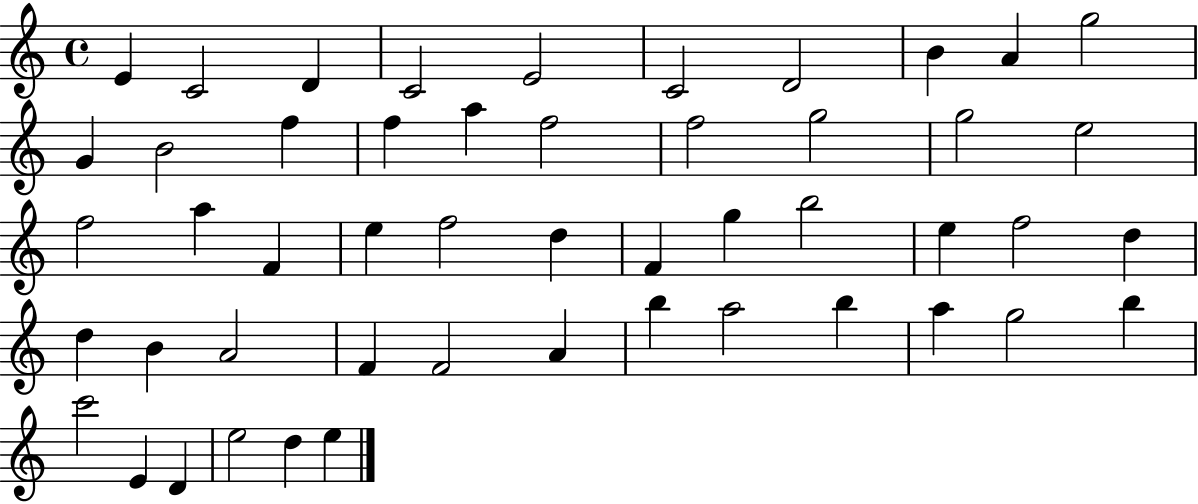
{
  \clef treble
  \time 4/4
  \defaultTimeSignature
  \key c \major
  e'4 c'2 d'4 | c'2 e'2 | c'2 d'2 | b'4 a'4 g''2 | \break g'4 b'2 f''4 | f''4 a''4 f''2 | f''2 g''2 | g''2 e''2 | \break f''2 a''4 f'4 | e''4 f''2 d''4 | f'4 g''4 b''2 | e''4 f''2 d''4 | \break d''4 b'4 a'2 | f'4 f'2 a'4 | b''4 a''2 b''4 | a''4 g''2 b''4 | \break c'''2 e'4 d'4 | e''2 d''4 e''4 | \bar "|."
}